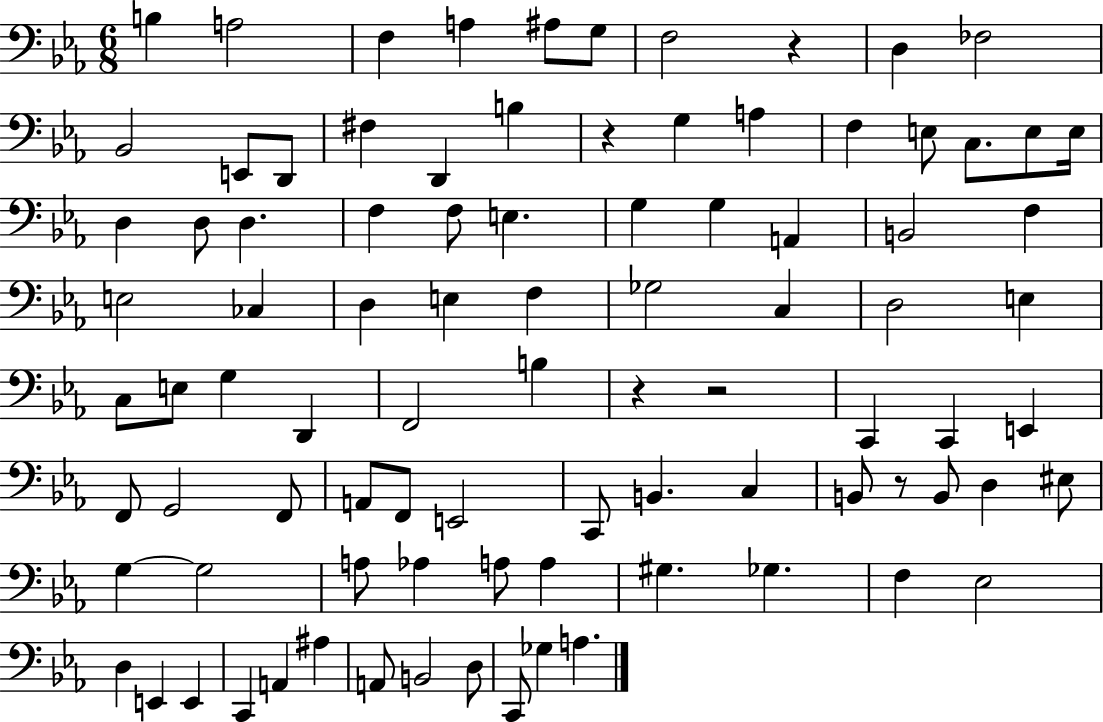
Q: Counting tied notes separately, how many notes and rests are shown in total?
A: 91